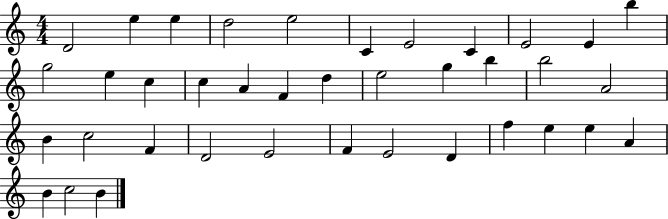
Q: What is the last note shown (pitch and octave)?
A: B4